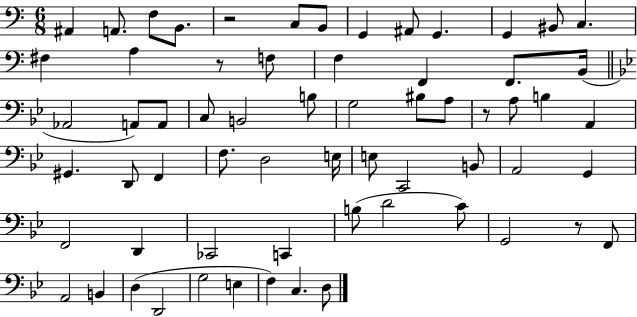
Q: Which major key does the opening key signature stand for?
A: C major